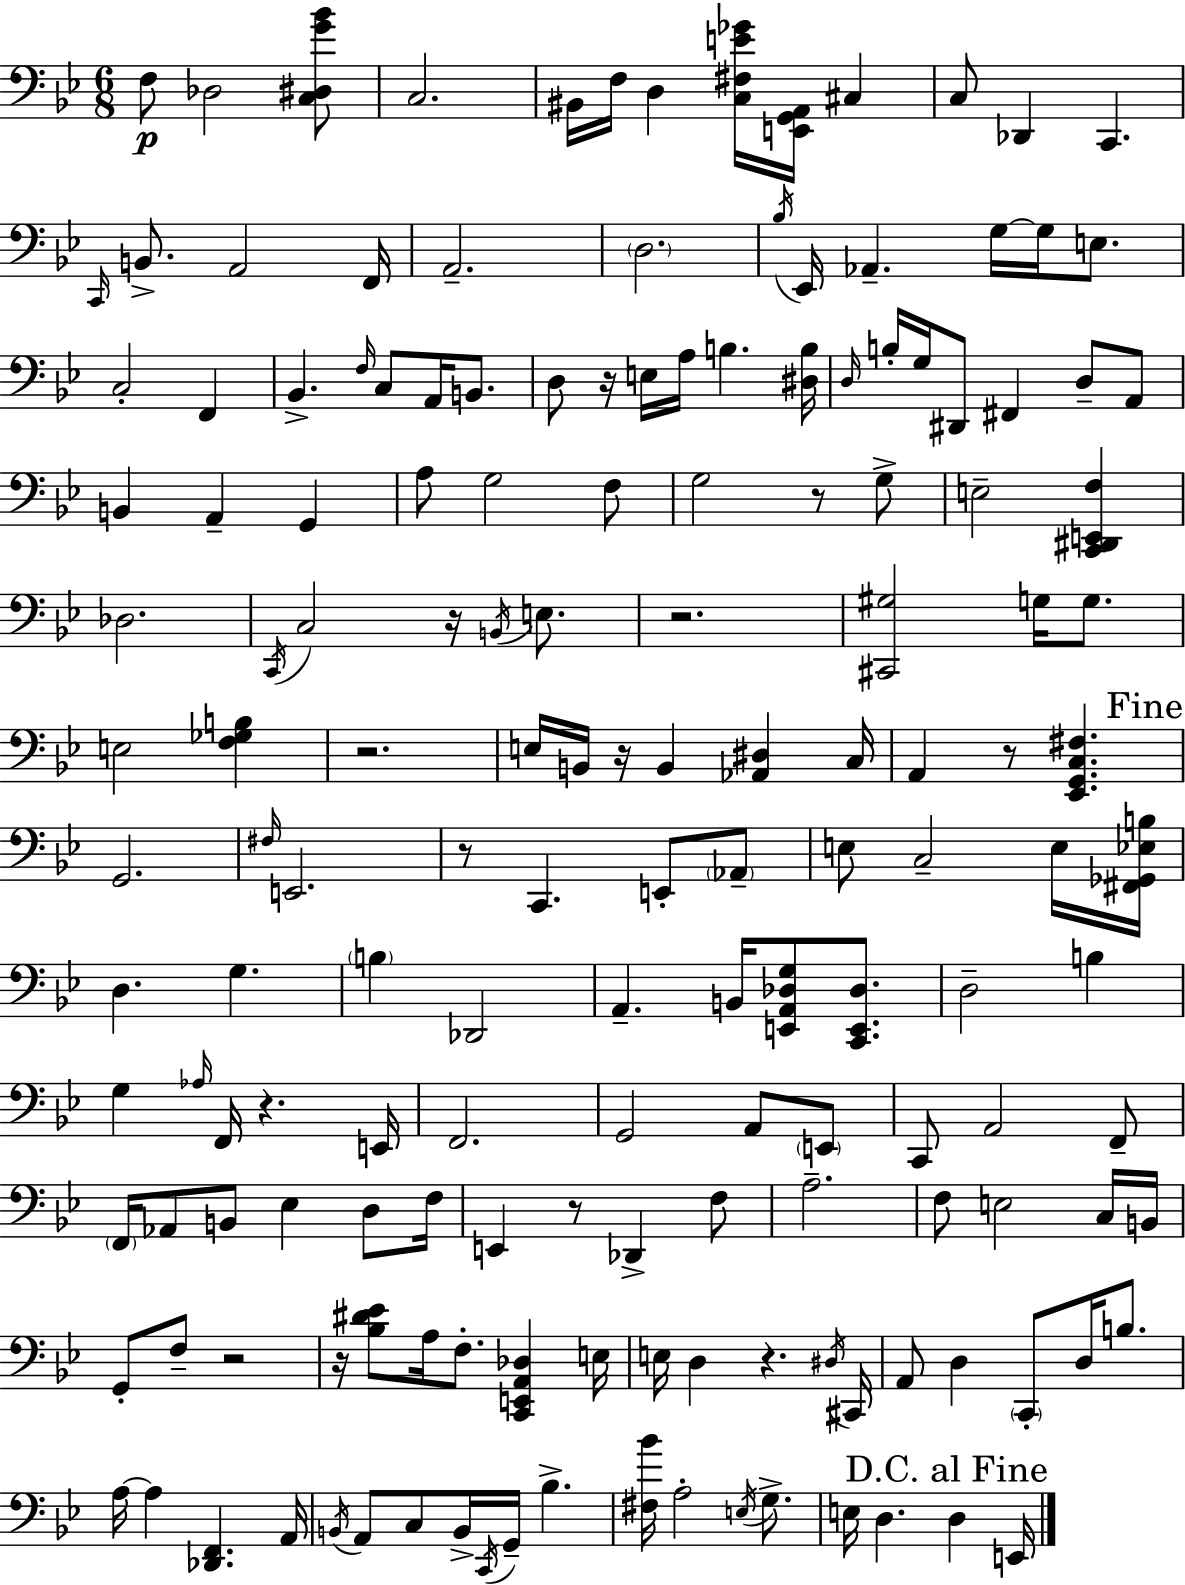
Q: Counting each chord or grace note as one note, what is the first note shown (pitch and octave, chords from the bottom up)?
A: F3